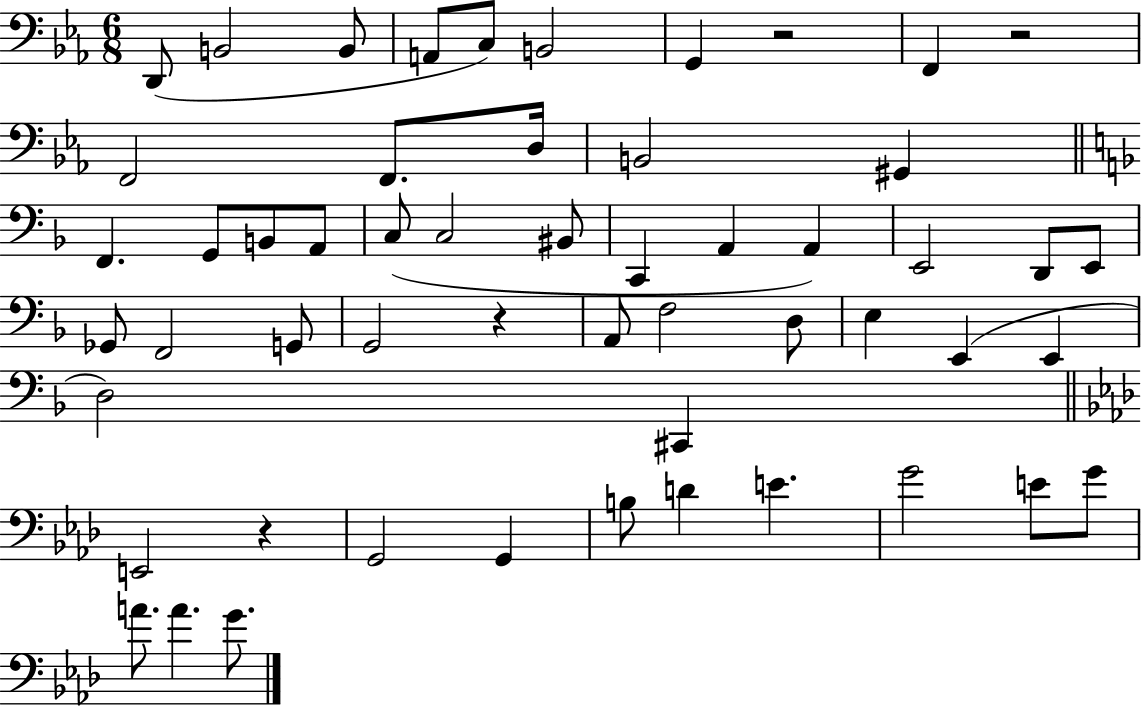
D2/e B2/h B2/e A2/e C3/e B2/h G2/q R/h F2/q R/h F2/h F2/e. D3/s B2/h G#2/q F2/q. G2/e B2/e A2/e C3/e C3/h B#2/e C2/q A2/q A2/q E2/h D2/e E2/e Gb2/e F2/h G2/e G2/h R/q A2/e F3/h D3/e E3/q E2/q E2/q D3/h C#2/q E2/h R/q G2/h G2/q B3/e D4/q E4/q. G4/h E4/e G4/e A4/e. A4/q. G4/e.